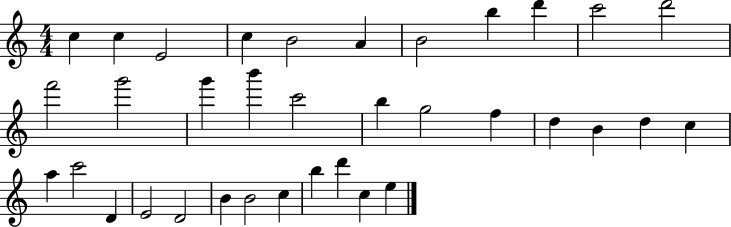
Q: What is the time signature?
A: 4/4